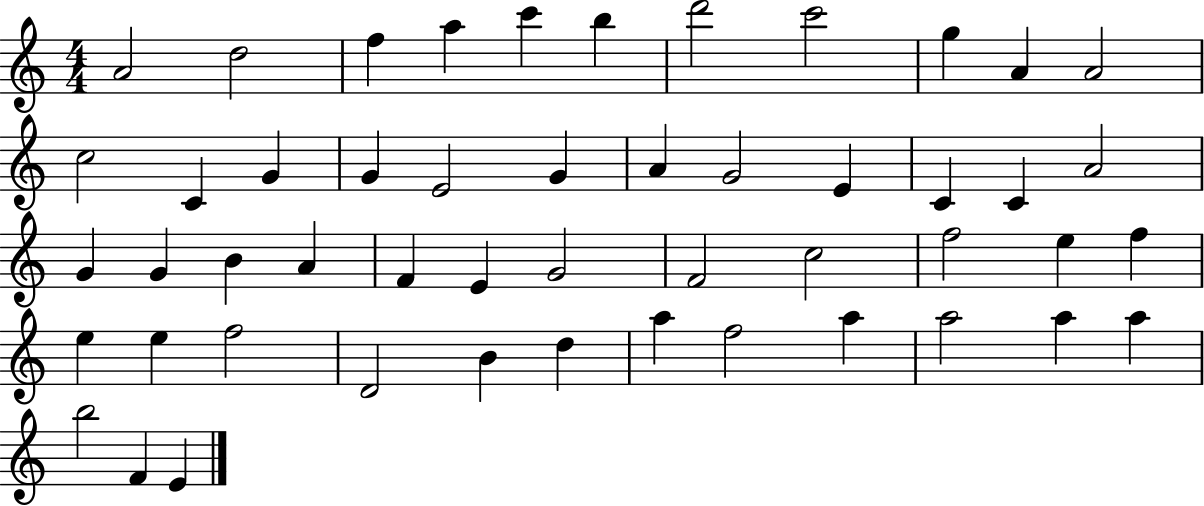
X:1
T:
M:4/4
L:1/8
K:C
A4 d4 | f2 a2 c'2 b2 | d'4 c'4 | g2 A2 A4 |
c4 C2 G2 | G2 E4 G2 | A2 G4 E2 | C2 C2 A4 |
G2 G2 B2 A2 | F2 E2 G4 | F4 c4 | f4 e2 f2 |
e2 e2 f4 | D4 B2 d2 | a2 f4 a2 | a4 a2 a2 |
b4 F2 E2 |]